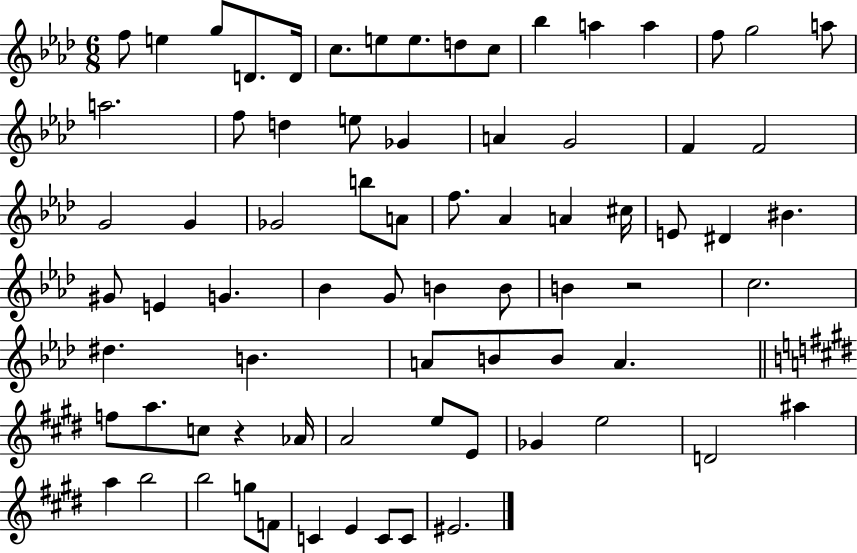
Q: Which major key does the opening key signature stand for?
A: Ab major